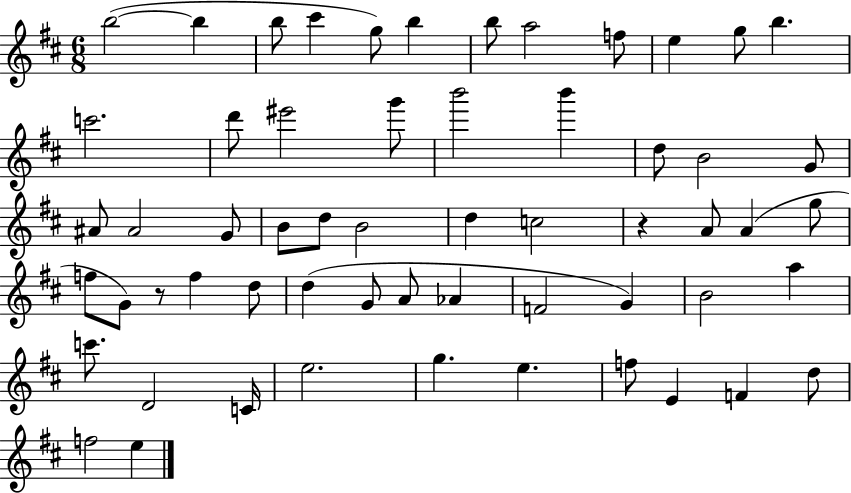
B5/h B5/q B5/e C#6/q G5/e B5/q B5/e A5/h F5/e E5/q G5/e B5/q. C6/h. D6/e E#6/h G6/e B6/h B6/q D5/e B4/h G4/e A#4/e A#4/h G4/e B4/e D5/e B4/h D5/q C5/h R/q A4/e A4/q G5/e F5/e G4/e R/e F5/q D5/e D5/q G4/e A4/e Ab4/q F4/h G4/q B4/h A5/q C6/e. D4/h C4/s E5/h. G5/q. E5/q. F5/e E4/q F4/q D5/e F5/h E5/q